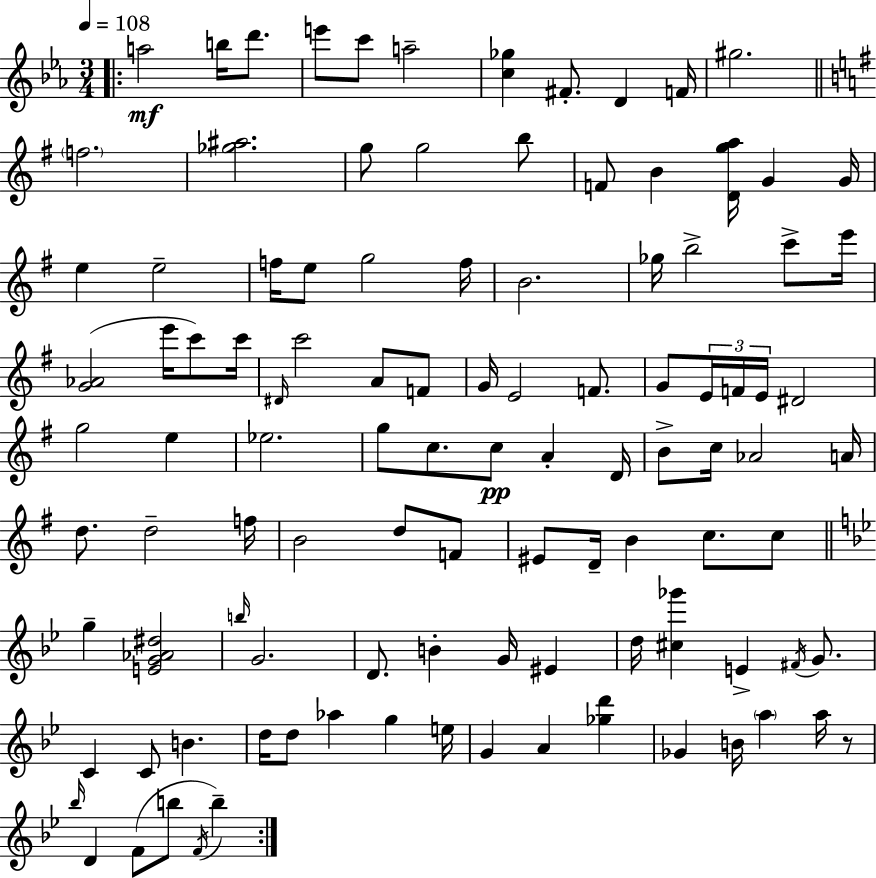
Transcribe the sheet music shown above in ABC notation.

X:1
T:
M:3/4
L:1/8
Q:1/4=108
K:Eb
|: !mf!=a4 =b/2 d'3/2 | =e' c' !tenuto!=a4 | [c_g]2 .^F3/2 D2 =F/2 | ^g6 ||
K:G
=f6 | [_g^a]6 | g g4 b | =F B2 [Dga]/2 G2 G/2 |
e2 !tenuto!e4 | =f/2 e g4 =f/2 | B6 | _g/2 !accent!b4 !accent!c' e'/2 |
([G_A]4 e'/2 c') c'/2 | {^D/2} c'4 A =F | G/2 E4 =F3/2 | G (3E/2 =F/2 E/2 ^D4 |
g4 e2 | _e6 | g c3/2 !pp!c .A2 D/2 | !accent!B c/2 _A4 =A/2 |
d3/2 !tenuto!d4 =f/2 | B4 d =F | ^E !tenuto!D/2 B2 c3/2 c ||
K:Bb
!tenuto!g2 [=EG_A^d]4 | {=b/2} G6 | D3/2 .=B2 G/2 ^E2 | d/2 [^c_g']2 !accent!=E2 {/^F/2} =G3/2 |
C2 C =B3 | d/2 d _a2 g2 =e/2 | G2 A2 [_gd']2 | _G2 =B/2 a2 a/2 z |
{b/2} D2 (F =b {/F/2} !tenuto!=b2) :|